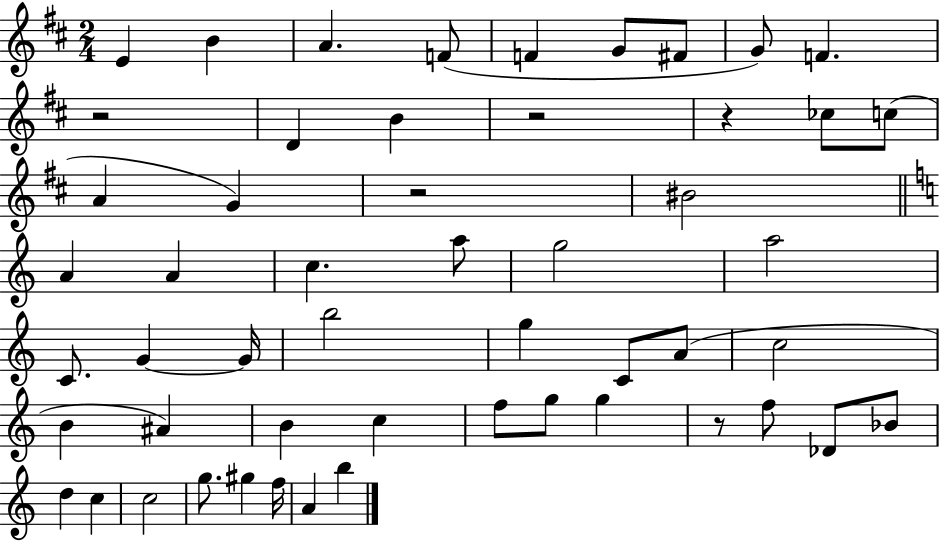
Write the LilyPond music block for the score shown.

{
  \clef treble
  \numericTimeSignature
  \time 2/4
  \key d \major
  e'4 b'4 | a'4. f'8( | f'4 g'8 fis'8 | g'8) f'4. | \break r2 | d'4 b'4 | r2 | r4 ces''8 c''8( | \break a'4 g'4) | r2 | bis'2 | \bar "||" \break \key c \major a'4 a'4 | c''4. a''8 | g''2 | a''2 | \break c'8. g'4~ g'16 | b''2 | g''4 c'8 a'8( | c''2 | \break b'4 ais'4) | b'4 c''4 | f''8 g''8 g''4 | r8 f''8 des'8 bes'8 | \break d''4 c''4 | c''2 | g''8. gis''4 f''16 | a'4 b''4 | \break \bar "|."
}